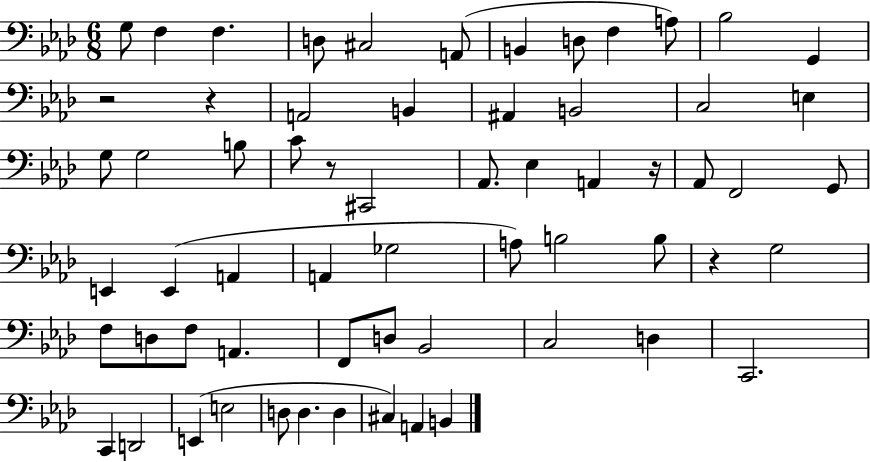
G3/e F3/q F3/q. D3/e C#3/h A2/e B2/q D3/e F3/q A3/e Bb3/h G2/q R/h R/q A2/h B2/q A#2/q B2/h C3/h E3/q G3/e G3/h B3/e C4/e R/e C#2/h Ab2/e. Eb3/q A2/q R/s Ab2/e F2/h G2/e E2/q E2/q A2/q A2/q Gb3/h A3/e B3/h B3/e R/q G3/h F3/e D3/e F3/e A2/q. F2/e D3/e Bb2/h C3/h D3/q C2/h. C2/q D2/h E2/q E3/h D3/e D3/q. D3/q C#3/q A2/q B2/q